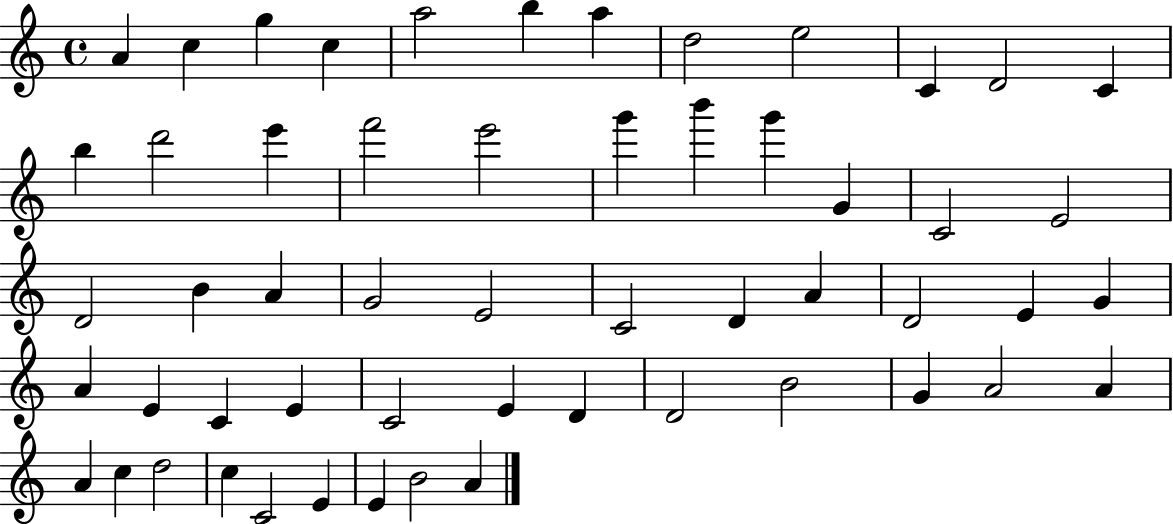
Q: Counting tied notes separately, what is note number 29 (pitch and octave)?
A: C4